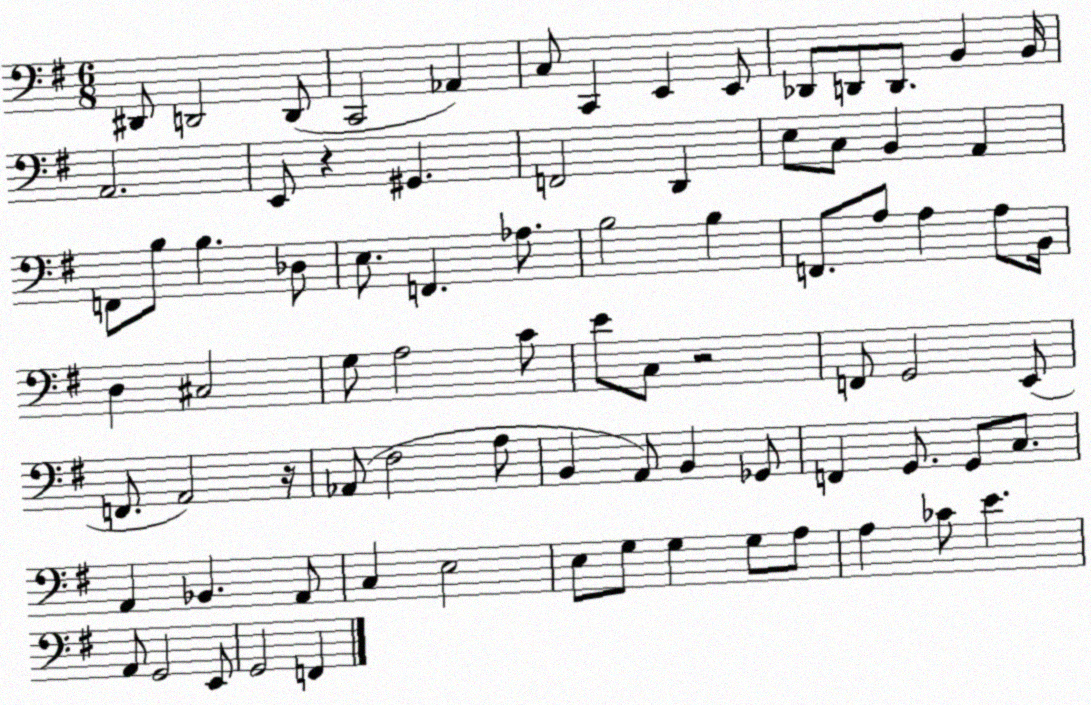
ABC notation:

X:1
T:
M:6/8
L:1/8
K:G clef=bass
^D,, =D,,4 (=D,, | C,,4 _A,,2) | C, C,,2 E,,2 E,, | _D,, =D,, =D,,3/2 B,,2 B,,/2 |
A,,6 | E,, z2 ^G,,3 | =F,,4 D,,2 | E, C, B,,2 A,,2 |
=F,, B, B,3 _D, | E,3/2 =F,,3 _A,3/2 | B,4 B,2 | =F,,3/2 A, A,2 A, B,,/2 |
D,2 ^C,4 | G, A,4 C | E C, z4 | =F,, G,,4 (E,, |
=F,,3/2 A,,4) z/2 | (_A,, F,4 =A, | B,,2 A,,) B,,2 _G,, | =F,,2 G,,3/2 G,, C,3/2 |
A,,2 _B,,3 A,, | C,2 E,4 | E, G, G,2 G, A, | A,2 _C E3 |
A,, G,,4 E,, | G,,4 =F,,2 |]